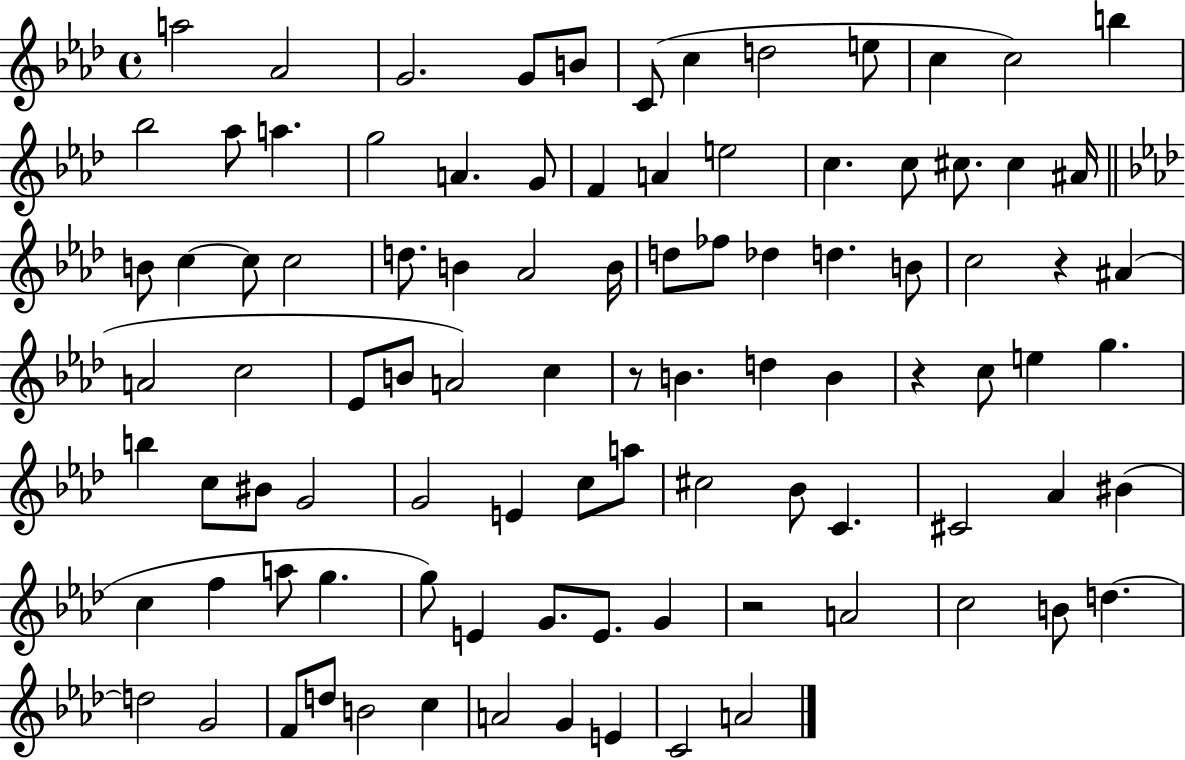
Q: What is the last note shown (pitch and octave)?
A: A4